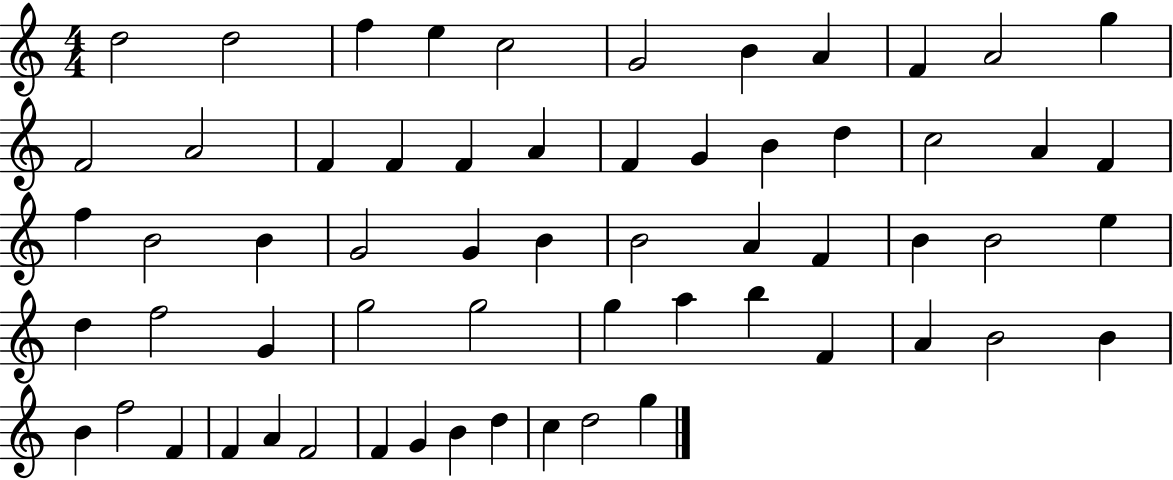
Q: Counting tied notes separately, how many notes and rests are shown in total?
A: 61